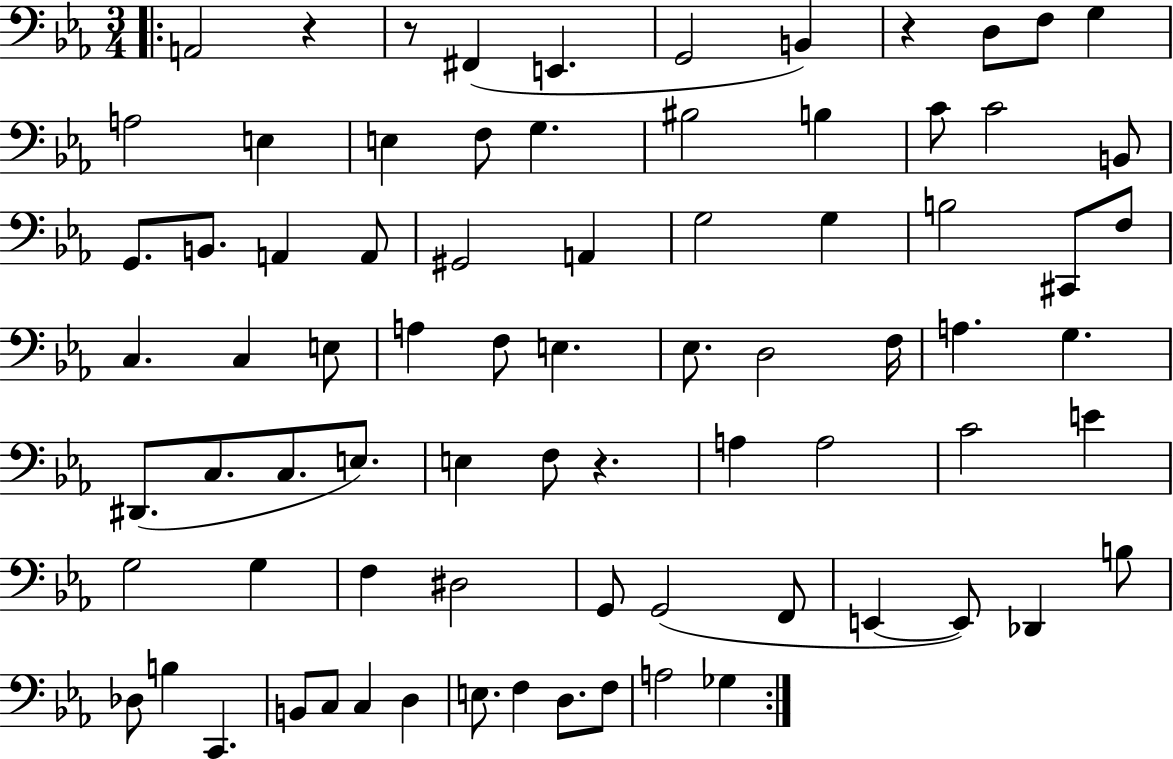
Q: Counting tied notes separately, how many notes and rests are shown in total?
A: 78